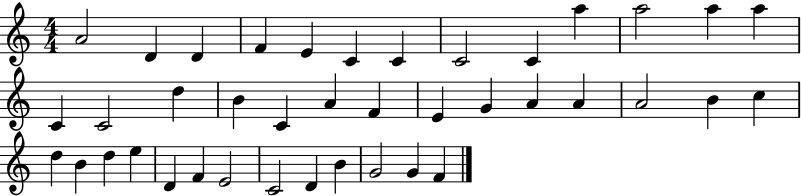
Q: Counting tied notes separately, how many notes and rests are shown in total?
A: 40